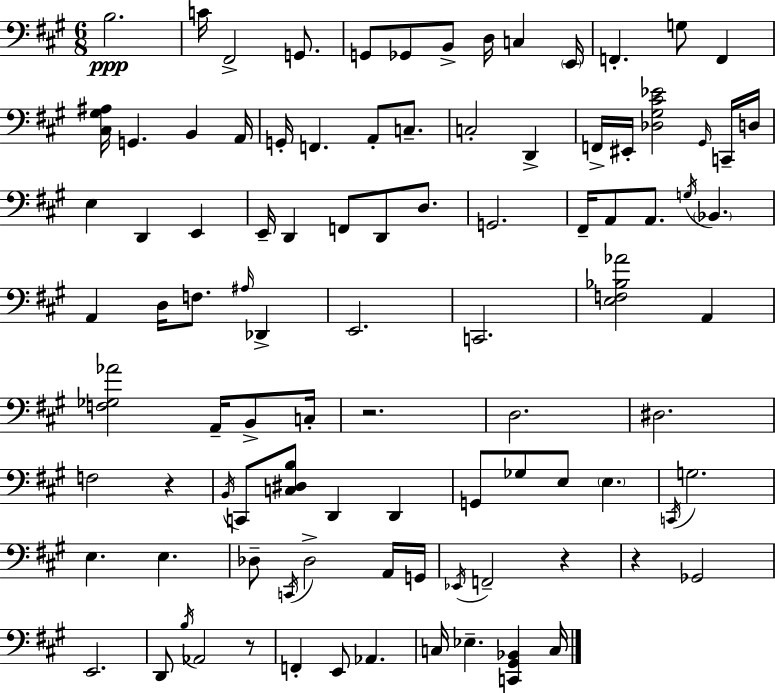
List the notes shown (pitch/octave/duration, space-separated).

B3/h. C4/s F#2/h G2/e. G2/e Gb2/e B2/e D3/s C3/q E2/s F2/q. G3/e F2/q [C#3,G#3,A#3]/s G2/q. B2/q A2/s G2/s F2/q. A2/e C3/e. C3/h D2/q F2/s E#2/s [Db3,G#3,C#4,Eb4]/h {G#2/s} C2/s D3/s E3/q D2/q E2/q E2/s D2/q F2/e D2/e D3/e. G2/h. F#2/s A2/e A2/e. {G3/s} Bb2/q. A2/q D3/s F3/e. {A#3/s} Db2/q E2/h. C2/h. [E3,F3,Bb3,Ab4]/h A2/q [F3,Gb3,Ab4]/h A2/s B2/e C3/s R/h. D3/h. D#3/h. F3/h R/q {B2/s} C2/e [C3,D#3,B3]/e D2/q D2/q G2/e Gb3/e E3/e E3/q. {C2/s} G3/h. E3/q. E3/q. Db3/e {C2/s} Db3/h A2/s G2/s {Eb2/s} F2/h R/q R/q Gb2/h E2/h. D2/e {B3/s} Ab2/h R/e F2/q E2/e Ab2/q. C3/s Eb3/q. [C2,G#2,Bb2]/q C3/s